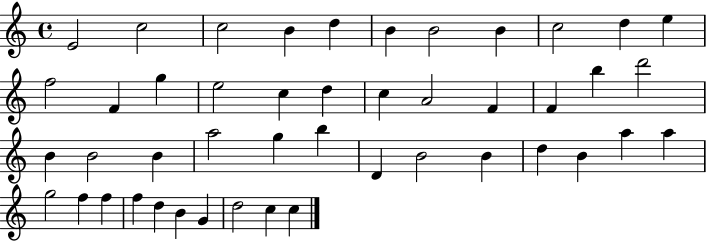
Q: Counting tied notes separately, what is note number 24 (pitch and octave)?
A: B4